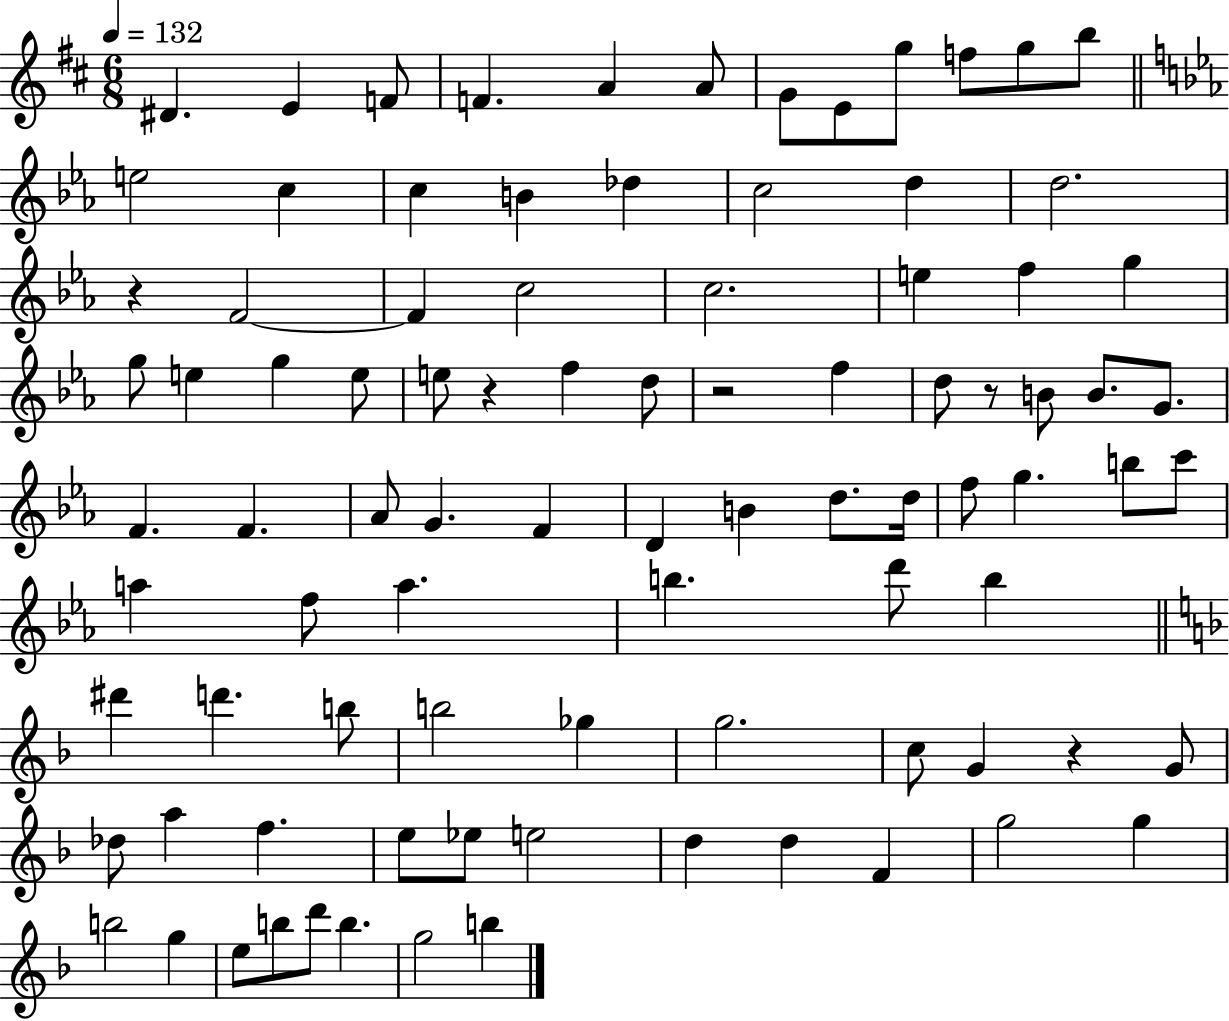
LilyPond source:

{
  \clef treble
  \numericTimeSignature
  \time 6/8
  \key d \major
  \tempo 4 = 132
  dis'4. e'4 f'8 | f'4. a'4 a'8 | g'8 e'8 g''8 f''8 g''8 b''8 | \bar "||" \break \key ees \major e''2 c''4 | c''4 b'4 des''4 | c''2 d''4 | d''2. | \break r4 f'2~ | f'4 c''2 | c''2. | e''4 f''4 g''4 | \break g''8 e''4 g''4 e''8 | e''8 r4 f''4 d''8 | r2 f''4 | d''8 r8 b'8 b'8. g'8. | \break f'4. f'4. | aes'8 g'4. f'4 | d'4 b'4 d''8. d''16 | f''8 g''4. b''8 c'''8 | \break a''4 f''8 a''4. | b''4. d'''8 b''4 | \bar "||" \break \key d \minor dis'''4 d'''4. b''8 | b''2 ges''4 | g''2. | c''8 g'4 r4 g'8 | \break des''8 a''4 f''4. | e''8 ees''8 e''2 | d''4 d''4 f'4 | g''2 g''4 | \break b''2 g''4 | e''8 b''8 d'''8 b''4. | g''2 b''4 | \bar "|."
}